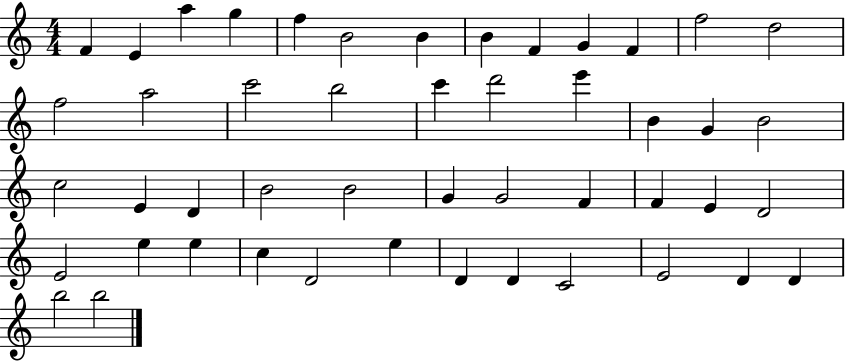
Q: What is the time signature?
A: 4/4